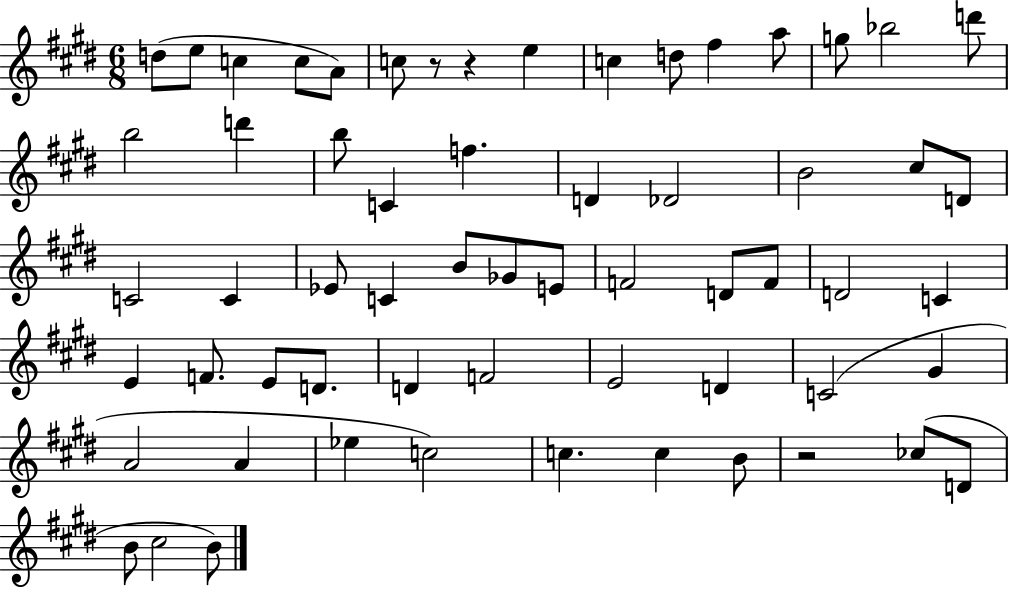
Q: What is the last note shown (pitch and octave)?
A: B4